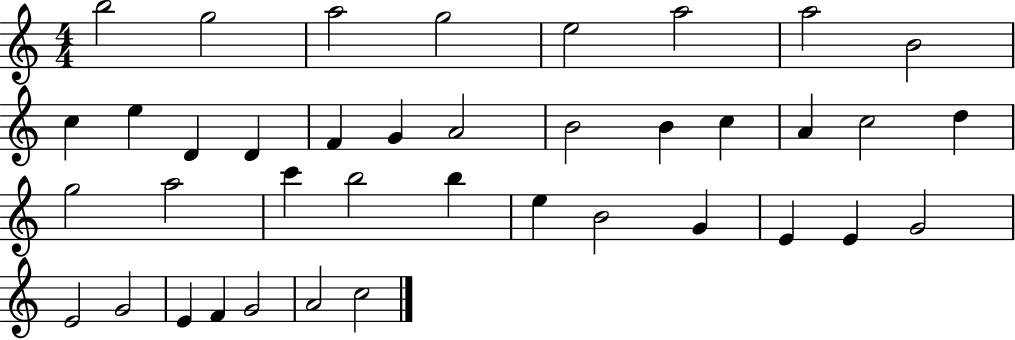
{
  \clef treble
  \numericTimeSignature
  \time 4/4
  \key c \major
  b''2 g''2 | a''2 g''2 | e''2 a''2 | a''2 b'2 | \break c''4 e''4 d'4 d'4 | f'4 g'4 a'2 | b'2 b'4 c''4 | a'4 c''2 d''4 | \break g''2 a''2 | c'''4 b''2 b''4 | e''4 b'2 g'4 | e'4 e'4 g'2 | \break e'2 g'2 | e'4 f'4 g'2 | a'2 c''2 | \bar "|."
}